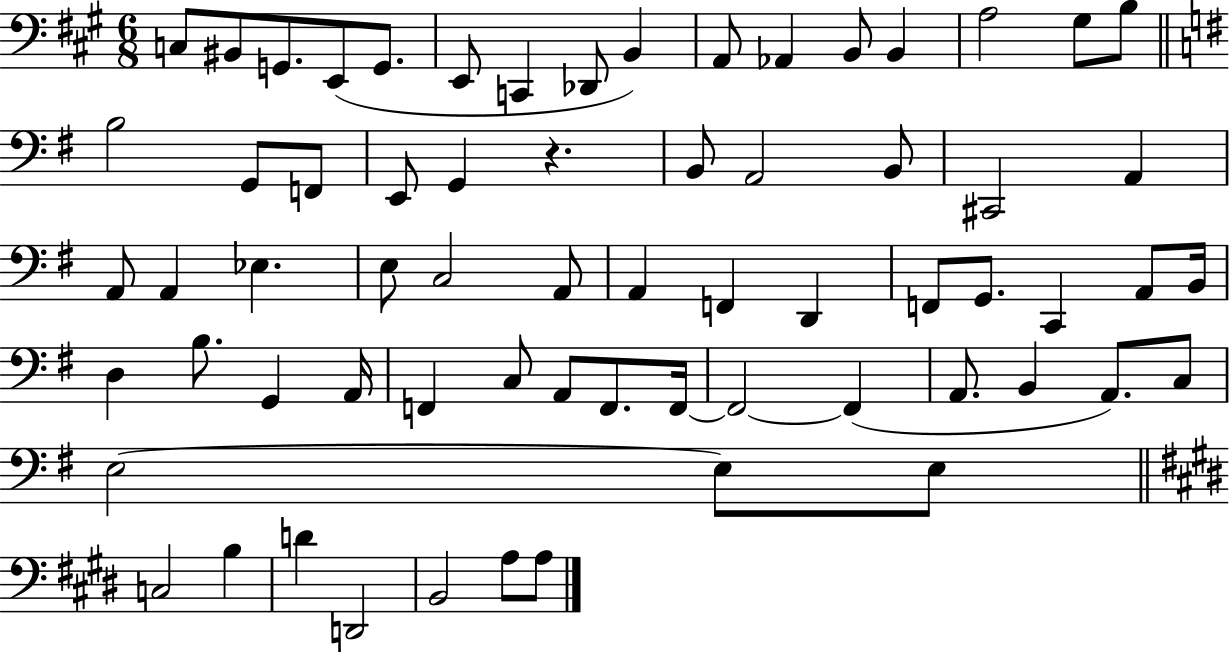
X:1
T:
M:6/8
L:1/8
K:A clef=bass
=C, ^B,, =G,,3/2 (E,, =G,,3/2 | E,, =C,,2 _D,, B,,2) | A,, _A,,2 B,, B,,2 | A,4 G, B, ||
K:G clef=bass
B,4 G,, =F,, | E,, G,,2 z3 | B,, A,,4 B,, | ^C,,4 A,,2 |
A,, A,,2 _E,3 | E, C,4 A,, | A,,2 =F,,2 D,,2 | =F,, G,,3/2 C,,2 A,, B,,/2 |
D,2 B,3/2 G,,2 A,,/2 | =F,,2 C, A,, =F,,3/2 =F,,/2- | =F,,4- (=F,,2 | A,,3/2 B,,2 A,,3/2) C, |
E,4- E, E, ||
K:E clef=bass
=C,4 B,2 | =D2 =D,,4 | B,,4 A, A, |]